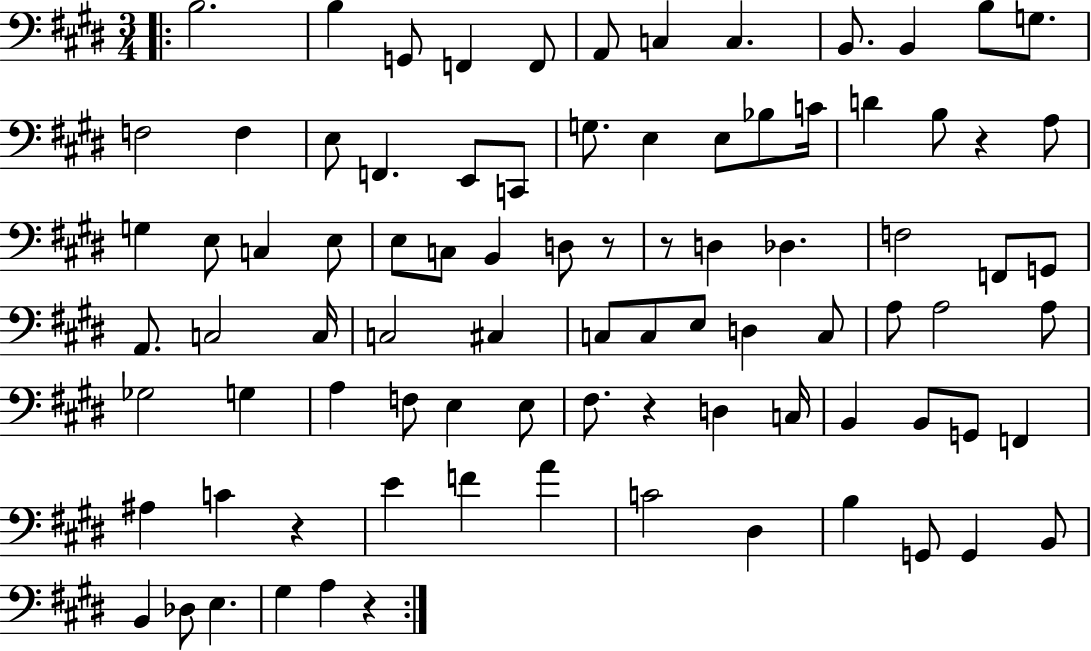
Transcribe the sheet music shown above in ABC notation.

X:1
T:
M:3/4
L:1/8
K:E clef=bass
|: B,6 | B,2 =G,, =F,,2 =F,, | A,, =C,2 =C,3 | B,,3/2 B,,2 B, =G,3/2 |
=F,4 =F,2 | E, =F,,3 E,, =C,, | =G,3/2 E,2 E, _B, =C/2 | =D2 B, z2 A, |
=G,2 E, =C,2 E, | E, =C, B,,2 =D, z | z =D,2 _D,3 | =F,4 =F,, =G,, |
A,,3/2 =C,4 =C,/2 | =C,4 ^C,2 | =C, =C, E, =D,2 =C, | A, A,4 A, |
_G,4 =G,2 | A,2 =F, E,2 E, | F,3/2 z2 =D,2 =C,/2 | B,,2 B,, =G,, =F,,2 |
^A,2 =C2 z2 | E2 =F2 A2 | =C4 D,2 | B,2 =G,, =G,,2 B,, |
B,,2 _D, E,3 | G,2 A,2 z2 :|